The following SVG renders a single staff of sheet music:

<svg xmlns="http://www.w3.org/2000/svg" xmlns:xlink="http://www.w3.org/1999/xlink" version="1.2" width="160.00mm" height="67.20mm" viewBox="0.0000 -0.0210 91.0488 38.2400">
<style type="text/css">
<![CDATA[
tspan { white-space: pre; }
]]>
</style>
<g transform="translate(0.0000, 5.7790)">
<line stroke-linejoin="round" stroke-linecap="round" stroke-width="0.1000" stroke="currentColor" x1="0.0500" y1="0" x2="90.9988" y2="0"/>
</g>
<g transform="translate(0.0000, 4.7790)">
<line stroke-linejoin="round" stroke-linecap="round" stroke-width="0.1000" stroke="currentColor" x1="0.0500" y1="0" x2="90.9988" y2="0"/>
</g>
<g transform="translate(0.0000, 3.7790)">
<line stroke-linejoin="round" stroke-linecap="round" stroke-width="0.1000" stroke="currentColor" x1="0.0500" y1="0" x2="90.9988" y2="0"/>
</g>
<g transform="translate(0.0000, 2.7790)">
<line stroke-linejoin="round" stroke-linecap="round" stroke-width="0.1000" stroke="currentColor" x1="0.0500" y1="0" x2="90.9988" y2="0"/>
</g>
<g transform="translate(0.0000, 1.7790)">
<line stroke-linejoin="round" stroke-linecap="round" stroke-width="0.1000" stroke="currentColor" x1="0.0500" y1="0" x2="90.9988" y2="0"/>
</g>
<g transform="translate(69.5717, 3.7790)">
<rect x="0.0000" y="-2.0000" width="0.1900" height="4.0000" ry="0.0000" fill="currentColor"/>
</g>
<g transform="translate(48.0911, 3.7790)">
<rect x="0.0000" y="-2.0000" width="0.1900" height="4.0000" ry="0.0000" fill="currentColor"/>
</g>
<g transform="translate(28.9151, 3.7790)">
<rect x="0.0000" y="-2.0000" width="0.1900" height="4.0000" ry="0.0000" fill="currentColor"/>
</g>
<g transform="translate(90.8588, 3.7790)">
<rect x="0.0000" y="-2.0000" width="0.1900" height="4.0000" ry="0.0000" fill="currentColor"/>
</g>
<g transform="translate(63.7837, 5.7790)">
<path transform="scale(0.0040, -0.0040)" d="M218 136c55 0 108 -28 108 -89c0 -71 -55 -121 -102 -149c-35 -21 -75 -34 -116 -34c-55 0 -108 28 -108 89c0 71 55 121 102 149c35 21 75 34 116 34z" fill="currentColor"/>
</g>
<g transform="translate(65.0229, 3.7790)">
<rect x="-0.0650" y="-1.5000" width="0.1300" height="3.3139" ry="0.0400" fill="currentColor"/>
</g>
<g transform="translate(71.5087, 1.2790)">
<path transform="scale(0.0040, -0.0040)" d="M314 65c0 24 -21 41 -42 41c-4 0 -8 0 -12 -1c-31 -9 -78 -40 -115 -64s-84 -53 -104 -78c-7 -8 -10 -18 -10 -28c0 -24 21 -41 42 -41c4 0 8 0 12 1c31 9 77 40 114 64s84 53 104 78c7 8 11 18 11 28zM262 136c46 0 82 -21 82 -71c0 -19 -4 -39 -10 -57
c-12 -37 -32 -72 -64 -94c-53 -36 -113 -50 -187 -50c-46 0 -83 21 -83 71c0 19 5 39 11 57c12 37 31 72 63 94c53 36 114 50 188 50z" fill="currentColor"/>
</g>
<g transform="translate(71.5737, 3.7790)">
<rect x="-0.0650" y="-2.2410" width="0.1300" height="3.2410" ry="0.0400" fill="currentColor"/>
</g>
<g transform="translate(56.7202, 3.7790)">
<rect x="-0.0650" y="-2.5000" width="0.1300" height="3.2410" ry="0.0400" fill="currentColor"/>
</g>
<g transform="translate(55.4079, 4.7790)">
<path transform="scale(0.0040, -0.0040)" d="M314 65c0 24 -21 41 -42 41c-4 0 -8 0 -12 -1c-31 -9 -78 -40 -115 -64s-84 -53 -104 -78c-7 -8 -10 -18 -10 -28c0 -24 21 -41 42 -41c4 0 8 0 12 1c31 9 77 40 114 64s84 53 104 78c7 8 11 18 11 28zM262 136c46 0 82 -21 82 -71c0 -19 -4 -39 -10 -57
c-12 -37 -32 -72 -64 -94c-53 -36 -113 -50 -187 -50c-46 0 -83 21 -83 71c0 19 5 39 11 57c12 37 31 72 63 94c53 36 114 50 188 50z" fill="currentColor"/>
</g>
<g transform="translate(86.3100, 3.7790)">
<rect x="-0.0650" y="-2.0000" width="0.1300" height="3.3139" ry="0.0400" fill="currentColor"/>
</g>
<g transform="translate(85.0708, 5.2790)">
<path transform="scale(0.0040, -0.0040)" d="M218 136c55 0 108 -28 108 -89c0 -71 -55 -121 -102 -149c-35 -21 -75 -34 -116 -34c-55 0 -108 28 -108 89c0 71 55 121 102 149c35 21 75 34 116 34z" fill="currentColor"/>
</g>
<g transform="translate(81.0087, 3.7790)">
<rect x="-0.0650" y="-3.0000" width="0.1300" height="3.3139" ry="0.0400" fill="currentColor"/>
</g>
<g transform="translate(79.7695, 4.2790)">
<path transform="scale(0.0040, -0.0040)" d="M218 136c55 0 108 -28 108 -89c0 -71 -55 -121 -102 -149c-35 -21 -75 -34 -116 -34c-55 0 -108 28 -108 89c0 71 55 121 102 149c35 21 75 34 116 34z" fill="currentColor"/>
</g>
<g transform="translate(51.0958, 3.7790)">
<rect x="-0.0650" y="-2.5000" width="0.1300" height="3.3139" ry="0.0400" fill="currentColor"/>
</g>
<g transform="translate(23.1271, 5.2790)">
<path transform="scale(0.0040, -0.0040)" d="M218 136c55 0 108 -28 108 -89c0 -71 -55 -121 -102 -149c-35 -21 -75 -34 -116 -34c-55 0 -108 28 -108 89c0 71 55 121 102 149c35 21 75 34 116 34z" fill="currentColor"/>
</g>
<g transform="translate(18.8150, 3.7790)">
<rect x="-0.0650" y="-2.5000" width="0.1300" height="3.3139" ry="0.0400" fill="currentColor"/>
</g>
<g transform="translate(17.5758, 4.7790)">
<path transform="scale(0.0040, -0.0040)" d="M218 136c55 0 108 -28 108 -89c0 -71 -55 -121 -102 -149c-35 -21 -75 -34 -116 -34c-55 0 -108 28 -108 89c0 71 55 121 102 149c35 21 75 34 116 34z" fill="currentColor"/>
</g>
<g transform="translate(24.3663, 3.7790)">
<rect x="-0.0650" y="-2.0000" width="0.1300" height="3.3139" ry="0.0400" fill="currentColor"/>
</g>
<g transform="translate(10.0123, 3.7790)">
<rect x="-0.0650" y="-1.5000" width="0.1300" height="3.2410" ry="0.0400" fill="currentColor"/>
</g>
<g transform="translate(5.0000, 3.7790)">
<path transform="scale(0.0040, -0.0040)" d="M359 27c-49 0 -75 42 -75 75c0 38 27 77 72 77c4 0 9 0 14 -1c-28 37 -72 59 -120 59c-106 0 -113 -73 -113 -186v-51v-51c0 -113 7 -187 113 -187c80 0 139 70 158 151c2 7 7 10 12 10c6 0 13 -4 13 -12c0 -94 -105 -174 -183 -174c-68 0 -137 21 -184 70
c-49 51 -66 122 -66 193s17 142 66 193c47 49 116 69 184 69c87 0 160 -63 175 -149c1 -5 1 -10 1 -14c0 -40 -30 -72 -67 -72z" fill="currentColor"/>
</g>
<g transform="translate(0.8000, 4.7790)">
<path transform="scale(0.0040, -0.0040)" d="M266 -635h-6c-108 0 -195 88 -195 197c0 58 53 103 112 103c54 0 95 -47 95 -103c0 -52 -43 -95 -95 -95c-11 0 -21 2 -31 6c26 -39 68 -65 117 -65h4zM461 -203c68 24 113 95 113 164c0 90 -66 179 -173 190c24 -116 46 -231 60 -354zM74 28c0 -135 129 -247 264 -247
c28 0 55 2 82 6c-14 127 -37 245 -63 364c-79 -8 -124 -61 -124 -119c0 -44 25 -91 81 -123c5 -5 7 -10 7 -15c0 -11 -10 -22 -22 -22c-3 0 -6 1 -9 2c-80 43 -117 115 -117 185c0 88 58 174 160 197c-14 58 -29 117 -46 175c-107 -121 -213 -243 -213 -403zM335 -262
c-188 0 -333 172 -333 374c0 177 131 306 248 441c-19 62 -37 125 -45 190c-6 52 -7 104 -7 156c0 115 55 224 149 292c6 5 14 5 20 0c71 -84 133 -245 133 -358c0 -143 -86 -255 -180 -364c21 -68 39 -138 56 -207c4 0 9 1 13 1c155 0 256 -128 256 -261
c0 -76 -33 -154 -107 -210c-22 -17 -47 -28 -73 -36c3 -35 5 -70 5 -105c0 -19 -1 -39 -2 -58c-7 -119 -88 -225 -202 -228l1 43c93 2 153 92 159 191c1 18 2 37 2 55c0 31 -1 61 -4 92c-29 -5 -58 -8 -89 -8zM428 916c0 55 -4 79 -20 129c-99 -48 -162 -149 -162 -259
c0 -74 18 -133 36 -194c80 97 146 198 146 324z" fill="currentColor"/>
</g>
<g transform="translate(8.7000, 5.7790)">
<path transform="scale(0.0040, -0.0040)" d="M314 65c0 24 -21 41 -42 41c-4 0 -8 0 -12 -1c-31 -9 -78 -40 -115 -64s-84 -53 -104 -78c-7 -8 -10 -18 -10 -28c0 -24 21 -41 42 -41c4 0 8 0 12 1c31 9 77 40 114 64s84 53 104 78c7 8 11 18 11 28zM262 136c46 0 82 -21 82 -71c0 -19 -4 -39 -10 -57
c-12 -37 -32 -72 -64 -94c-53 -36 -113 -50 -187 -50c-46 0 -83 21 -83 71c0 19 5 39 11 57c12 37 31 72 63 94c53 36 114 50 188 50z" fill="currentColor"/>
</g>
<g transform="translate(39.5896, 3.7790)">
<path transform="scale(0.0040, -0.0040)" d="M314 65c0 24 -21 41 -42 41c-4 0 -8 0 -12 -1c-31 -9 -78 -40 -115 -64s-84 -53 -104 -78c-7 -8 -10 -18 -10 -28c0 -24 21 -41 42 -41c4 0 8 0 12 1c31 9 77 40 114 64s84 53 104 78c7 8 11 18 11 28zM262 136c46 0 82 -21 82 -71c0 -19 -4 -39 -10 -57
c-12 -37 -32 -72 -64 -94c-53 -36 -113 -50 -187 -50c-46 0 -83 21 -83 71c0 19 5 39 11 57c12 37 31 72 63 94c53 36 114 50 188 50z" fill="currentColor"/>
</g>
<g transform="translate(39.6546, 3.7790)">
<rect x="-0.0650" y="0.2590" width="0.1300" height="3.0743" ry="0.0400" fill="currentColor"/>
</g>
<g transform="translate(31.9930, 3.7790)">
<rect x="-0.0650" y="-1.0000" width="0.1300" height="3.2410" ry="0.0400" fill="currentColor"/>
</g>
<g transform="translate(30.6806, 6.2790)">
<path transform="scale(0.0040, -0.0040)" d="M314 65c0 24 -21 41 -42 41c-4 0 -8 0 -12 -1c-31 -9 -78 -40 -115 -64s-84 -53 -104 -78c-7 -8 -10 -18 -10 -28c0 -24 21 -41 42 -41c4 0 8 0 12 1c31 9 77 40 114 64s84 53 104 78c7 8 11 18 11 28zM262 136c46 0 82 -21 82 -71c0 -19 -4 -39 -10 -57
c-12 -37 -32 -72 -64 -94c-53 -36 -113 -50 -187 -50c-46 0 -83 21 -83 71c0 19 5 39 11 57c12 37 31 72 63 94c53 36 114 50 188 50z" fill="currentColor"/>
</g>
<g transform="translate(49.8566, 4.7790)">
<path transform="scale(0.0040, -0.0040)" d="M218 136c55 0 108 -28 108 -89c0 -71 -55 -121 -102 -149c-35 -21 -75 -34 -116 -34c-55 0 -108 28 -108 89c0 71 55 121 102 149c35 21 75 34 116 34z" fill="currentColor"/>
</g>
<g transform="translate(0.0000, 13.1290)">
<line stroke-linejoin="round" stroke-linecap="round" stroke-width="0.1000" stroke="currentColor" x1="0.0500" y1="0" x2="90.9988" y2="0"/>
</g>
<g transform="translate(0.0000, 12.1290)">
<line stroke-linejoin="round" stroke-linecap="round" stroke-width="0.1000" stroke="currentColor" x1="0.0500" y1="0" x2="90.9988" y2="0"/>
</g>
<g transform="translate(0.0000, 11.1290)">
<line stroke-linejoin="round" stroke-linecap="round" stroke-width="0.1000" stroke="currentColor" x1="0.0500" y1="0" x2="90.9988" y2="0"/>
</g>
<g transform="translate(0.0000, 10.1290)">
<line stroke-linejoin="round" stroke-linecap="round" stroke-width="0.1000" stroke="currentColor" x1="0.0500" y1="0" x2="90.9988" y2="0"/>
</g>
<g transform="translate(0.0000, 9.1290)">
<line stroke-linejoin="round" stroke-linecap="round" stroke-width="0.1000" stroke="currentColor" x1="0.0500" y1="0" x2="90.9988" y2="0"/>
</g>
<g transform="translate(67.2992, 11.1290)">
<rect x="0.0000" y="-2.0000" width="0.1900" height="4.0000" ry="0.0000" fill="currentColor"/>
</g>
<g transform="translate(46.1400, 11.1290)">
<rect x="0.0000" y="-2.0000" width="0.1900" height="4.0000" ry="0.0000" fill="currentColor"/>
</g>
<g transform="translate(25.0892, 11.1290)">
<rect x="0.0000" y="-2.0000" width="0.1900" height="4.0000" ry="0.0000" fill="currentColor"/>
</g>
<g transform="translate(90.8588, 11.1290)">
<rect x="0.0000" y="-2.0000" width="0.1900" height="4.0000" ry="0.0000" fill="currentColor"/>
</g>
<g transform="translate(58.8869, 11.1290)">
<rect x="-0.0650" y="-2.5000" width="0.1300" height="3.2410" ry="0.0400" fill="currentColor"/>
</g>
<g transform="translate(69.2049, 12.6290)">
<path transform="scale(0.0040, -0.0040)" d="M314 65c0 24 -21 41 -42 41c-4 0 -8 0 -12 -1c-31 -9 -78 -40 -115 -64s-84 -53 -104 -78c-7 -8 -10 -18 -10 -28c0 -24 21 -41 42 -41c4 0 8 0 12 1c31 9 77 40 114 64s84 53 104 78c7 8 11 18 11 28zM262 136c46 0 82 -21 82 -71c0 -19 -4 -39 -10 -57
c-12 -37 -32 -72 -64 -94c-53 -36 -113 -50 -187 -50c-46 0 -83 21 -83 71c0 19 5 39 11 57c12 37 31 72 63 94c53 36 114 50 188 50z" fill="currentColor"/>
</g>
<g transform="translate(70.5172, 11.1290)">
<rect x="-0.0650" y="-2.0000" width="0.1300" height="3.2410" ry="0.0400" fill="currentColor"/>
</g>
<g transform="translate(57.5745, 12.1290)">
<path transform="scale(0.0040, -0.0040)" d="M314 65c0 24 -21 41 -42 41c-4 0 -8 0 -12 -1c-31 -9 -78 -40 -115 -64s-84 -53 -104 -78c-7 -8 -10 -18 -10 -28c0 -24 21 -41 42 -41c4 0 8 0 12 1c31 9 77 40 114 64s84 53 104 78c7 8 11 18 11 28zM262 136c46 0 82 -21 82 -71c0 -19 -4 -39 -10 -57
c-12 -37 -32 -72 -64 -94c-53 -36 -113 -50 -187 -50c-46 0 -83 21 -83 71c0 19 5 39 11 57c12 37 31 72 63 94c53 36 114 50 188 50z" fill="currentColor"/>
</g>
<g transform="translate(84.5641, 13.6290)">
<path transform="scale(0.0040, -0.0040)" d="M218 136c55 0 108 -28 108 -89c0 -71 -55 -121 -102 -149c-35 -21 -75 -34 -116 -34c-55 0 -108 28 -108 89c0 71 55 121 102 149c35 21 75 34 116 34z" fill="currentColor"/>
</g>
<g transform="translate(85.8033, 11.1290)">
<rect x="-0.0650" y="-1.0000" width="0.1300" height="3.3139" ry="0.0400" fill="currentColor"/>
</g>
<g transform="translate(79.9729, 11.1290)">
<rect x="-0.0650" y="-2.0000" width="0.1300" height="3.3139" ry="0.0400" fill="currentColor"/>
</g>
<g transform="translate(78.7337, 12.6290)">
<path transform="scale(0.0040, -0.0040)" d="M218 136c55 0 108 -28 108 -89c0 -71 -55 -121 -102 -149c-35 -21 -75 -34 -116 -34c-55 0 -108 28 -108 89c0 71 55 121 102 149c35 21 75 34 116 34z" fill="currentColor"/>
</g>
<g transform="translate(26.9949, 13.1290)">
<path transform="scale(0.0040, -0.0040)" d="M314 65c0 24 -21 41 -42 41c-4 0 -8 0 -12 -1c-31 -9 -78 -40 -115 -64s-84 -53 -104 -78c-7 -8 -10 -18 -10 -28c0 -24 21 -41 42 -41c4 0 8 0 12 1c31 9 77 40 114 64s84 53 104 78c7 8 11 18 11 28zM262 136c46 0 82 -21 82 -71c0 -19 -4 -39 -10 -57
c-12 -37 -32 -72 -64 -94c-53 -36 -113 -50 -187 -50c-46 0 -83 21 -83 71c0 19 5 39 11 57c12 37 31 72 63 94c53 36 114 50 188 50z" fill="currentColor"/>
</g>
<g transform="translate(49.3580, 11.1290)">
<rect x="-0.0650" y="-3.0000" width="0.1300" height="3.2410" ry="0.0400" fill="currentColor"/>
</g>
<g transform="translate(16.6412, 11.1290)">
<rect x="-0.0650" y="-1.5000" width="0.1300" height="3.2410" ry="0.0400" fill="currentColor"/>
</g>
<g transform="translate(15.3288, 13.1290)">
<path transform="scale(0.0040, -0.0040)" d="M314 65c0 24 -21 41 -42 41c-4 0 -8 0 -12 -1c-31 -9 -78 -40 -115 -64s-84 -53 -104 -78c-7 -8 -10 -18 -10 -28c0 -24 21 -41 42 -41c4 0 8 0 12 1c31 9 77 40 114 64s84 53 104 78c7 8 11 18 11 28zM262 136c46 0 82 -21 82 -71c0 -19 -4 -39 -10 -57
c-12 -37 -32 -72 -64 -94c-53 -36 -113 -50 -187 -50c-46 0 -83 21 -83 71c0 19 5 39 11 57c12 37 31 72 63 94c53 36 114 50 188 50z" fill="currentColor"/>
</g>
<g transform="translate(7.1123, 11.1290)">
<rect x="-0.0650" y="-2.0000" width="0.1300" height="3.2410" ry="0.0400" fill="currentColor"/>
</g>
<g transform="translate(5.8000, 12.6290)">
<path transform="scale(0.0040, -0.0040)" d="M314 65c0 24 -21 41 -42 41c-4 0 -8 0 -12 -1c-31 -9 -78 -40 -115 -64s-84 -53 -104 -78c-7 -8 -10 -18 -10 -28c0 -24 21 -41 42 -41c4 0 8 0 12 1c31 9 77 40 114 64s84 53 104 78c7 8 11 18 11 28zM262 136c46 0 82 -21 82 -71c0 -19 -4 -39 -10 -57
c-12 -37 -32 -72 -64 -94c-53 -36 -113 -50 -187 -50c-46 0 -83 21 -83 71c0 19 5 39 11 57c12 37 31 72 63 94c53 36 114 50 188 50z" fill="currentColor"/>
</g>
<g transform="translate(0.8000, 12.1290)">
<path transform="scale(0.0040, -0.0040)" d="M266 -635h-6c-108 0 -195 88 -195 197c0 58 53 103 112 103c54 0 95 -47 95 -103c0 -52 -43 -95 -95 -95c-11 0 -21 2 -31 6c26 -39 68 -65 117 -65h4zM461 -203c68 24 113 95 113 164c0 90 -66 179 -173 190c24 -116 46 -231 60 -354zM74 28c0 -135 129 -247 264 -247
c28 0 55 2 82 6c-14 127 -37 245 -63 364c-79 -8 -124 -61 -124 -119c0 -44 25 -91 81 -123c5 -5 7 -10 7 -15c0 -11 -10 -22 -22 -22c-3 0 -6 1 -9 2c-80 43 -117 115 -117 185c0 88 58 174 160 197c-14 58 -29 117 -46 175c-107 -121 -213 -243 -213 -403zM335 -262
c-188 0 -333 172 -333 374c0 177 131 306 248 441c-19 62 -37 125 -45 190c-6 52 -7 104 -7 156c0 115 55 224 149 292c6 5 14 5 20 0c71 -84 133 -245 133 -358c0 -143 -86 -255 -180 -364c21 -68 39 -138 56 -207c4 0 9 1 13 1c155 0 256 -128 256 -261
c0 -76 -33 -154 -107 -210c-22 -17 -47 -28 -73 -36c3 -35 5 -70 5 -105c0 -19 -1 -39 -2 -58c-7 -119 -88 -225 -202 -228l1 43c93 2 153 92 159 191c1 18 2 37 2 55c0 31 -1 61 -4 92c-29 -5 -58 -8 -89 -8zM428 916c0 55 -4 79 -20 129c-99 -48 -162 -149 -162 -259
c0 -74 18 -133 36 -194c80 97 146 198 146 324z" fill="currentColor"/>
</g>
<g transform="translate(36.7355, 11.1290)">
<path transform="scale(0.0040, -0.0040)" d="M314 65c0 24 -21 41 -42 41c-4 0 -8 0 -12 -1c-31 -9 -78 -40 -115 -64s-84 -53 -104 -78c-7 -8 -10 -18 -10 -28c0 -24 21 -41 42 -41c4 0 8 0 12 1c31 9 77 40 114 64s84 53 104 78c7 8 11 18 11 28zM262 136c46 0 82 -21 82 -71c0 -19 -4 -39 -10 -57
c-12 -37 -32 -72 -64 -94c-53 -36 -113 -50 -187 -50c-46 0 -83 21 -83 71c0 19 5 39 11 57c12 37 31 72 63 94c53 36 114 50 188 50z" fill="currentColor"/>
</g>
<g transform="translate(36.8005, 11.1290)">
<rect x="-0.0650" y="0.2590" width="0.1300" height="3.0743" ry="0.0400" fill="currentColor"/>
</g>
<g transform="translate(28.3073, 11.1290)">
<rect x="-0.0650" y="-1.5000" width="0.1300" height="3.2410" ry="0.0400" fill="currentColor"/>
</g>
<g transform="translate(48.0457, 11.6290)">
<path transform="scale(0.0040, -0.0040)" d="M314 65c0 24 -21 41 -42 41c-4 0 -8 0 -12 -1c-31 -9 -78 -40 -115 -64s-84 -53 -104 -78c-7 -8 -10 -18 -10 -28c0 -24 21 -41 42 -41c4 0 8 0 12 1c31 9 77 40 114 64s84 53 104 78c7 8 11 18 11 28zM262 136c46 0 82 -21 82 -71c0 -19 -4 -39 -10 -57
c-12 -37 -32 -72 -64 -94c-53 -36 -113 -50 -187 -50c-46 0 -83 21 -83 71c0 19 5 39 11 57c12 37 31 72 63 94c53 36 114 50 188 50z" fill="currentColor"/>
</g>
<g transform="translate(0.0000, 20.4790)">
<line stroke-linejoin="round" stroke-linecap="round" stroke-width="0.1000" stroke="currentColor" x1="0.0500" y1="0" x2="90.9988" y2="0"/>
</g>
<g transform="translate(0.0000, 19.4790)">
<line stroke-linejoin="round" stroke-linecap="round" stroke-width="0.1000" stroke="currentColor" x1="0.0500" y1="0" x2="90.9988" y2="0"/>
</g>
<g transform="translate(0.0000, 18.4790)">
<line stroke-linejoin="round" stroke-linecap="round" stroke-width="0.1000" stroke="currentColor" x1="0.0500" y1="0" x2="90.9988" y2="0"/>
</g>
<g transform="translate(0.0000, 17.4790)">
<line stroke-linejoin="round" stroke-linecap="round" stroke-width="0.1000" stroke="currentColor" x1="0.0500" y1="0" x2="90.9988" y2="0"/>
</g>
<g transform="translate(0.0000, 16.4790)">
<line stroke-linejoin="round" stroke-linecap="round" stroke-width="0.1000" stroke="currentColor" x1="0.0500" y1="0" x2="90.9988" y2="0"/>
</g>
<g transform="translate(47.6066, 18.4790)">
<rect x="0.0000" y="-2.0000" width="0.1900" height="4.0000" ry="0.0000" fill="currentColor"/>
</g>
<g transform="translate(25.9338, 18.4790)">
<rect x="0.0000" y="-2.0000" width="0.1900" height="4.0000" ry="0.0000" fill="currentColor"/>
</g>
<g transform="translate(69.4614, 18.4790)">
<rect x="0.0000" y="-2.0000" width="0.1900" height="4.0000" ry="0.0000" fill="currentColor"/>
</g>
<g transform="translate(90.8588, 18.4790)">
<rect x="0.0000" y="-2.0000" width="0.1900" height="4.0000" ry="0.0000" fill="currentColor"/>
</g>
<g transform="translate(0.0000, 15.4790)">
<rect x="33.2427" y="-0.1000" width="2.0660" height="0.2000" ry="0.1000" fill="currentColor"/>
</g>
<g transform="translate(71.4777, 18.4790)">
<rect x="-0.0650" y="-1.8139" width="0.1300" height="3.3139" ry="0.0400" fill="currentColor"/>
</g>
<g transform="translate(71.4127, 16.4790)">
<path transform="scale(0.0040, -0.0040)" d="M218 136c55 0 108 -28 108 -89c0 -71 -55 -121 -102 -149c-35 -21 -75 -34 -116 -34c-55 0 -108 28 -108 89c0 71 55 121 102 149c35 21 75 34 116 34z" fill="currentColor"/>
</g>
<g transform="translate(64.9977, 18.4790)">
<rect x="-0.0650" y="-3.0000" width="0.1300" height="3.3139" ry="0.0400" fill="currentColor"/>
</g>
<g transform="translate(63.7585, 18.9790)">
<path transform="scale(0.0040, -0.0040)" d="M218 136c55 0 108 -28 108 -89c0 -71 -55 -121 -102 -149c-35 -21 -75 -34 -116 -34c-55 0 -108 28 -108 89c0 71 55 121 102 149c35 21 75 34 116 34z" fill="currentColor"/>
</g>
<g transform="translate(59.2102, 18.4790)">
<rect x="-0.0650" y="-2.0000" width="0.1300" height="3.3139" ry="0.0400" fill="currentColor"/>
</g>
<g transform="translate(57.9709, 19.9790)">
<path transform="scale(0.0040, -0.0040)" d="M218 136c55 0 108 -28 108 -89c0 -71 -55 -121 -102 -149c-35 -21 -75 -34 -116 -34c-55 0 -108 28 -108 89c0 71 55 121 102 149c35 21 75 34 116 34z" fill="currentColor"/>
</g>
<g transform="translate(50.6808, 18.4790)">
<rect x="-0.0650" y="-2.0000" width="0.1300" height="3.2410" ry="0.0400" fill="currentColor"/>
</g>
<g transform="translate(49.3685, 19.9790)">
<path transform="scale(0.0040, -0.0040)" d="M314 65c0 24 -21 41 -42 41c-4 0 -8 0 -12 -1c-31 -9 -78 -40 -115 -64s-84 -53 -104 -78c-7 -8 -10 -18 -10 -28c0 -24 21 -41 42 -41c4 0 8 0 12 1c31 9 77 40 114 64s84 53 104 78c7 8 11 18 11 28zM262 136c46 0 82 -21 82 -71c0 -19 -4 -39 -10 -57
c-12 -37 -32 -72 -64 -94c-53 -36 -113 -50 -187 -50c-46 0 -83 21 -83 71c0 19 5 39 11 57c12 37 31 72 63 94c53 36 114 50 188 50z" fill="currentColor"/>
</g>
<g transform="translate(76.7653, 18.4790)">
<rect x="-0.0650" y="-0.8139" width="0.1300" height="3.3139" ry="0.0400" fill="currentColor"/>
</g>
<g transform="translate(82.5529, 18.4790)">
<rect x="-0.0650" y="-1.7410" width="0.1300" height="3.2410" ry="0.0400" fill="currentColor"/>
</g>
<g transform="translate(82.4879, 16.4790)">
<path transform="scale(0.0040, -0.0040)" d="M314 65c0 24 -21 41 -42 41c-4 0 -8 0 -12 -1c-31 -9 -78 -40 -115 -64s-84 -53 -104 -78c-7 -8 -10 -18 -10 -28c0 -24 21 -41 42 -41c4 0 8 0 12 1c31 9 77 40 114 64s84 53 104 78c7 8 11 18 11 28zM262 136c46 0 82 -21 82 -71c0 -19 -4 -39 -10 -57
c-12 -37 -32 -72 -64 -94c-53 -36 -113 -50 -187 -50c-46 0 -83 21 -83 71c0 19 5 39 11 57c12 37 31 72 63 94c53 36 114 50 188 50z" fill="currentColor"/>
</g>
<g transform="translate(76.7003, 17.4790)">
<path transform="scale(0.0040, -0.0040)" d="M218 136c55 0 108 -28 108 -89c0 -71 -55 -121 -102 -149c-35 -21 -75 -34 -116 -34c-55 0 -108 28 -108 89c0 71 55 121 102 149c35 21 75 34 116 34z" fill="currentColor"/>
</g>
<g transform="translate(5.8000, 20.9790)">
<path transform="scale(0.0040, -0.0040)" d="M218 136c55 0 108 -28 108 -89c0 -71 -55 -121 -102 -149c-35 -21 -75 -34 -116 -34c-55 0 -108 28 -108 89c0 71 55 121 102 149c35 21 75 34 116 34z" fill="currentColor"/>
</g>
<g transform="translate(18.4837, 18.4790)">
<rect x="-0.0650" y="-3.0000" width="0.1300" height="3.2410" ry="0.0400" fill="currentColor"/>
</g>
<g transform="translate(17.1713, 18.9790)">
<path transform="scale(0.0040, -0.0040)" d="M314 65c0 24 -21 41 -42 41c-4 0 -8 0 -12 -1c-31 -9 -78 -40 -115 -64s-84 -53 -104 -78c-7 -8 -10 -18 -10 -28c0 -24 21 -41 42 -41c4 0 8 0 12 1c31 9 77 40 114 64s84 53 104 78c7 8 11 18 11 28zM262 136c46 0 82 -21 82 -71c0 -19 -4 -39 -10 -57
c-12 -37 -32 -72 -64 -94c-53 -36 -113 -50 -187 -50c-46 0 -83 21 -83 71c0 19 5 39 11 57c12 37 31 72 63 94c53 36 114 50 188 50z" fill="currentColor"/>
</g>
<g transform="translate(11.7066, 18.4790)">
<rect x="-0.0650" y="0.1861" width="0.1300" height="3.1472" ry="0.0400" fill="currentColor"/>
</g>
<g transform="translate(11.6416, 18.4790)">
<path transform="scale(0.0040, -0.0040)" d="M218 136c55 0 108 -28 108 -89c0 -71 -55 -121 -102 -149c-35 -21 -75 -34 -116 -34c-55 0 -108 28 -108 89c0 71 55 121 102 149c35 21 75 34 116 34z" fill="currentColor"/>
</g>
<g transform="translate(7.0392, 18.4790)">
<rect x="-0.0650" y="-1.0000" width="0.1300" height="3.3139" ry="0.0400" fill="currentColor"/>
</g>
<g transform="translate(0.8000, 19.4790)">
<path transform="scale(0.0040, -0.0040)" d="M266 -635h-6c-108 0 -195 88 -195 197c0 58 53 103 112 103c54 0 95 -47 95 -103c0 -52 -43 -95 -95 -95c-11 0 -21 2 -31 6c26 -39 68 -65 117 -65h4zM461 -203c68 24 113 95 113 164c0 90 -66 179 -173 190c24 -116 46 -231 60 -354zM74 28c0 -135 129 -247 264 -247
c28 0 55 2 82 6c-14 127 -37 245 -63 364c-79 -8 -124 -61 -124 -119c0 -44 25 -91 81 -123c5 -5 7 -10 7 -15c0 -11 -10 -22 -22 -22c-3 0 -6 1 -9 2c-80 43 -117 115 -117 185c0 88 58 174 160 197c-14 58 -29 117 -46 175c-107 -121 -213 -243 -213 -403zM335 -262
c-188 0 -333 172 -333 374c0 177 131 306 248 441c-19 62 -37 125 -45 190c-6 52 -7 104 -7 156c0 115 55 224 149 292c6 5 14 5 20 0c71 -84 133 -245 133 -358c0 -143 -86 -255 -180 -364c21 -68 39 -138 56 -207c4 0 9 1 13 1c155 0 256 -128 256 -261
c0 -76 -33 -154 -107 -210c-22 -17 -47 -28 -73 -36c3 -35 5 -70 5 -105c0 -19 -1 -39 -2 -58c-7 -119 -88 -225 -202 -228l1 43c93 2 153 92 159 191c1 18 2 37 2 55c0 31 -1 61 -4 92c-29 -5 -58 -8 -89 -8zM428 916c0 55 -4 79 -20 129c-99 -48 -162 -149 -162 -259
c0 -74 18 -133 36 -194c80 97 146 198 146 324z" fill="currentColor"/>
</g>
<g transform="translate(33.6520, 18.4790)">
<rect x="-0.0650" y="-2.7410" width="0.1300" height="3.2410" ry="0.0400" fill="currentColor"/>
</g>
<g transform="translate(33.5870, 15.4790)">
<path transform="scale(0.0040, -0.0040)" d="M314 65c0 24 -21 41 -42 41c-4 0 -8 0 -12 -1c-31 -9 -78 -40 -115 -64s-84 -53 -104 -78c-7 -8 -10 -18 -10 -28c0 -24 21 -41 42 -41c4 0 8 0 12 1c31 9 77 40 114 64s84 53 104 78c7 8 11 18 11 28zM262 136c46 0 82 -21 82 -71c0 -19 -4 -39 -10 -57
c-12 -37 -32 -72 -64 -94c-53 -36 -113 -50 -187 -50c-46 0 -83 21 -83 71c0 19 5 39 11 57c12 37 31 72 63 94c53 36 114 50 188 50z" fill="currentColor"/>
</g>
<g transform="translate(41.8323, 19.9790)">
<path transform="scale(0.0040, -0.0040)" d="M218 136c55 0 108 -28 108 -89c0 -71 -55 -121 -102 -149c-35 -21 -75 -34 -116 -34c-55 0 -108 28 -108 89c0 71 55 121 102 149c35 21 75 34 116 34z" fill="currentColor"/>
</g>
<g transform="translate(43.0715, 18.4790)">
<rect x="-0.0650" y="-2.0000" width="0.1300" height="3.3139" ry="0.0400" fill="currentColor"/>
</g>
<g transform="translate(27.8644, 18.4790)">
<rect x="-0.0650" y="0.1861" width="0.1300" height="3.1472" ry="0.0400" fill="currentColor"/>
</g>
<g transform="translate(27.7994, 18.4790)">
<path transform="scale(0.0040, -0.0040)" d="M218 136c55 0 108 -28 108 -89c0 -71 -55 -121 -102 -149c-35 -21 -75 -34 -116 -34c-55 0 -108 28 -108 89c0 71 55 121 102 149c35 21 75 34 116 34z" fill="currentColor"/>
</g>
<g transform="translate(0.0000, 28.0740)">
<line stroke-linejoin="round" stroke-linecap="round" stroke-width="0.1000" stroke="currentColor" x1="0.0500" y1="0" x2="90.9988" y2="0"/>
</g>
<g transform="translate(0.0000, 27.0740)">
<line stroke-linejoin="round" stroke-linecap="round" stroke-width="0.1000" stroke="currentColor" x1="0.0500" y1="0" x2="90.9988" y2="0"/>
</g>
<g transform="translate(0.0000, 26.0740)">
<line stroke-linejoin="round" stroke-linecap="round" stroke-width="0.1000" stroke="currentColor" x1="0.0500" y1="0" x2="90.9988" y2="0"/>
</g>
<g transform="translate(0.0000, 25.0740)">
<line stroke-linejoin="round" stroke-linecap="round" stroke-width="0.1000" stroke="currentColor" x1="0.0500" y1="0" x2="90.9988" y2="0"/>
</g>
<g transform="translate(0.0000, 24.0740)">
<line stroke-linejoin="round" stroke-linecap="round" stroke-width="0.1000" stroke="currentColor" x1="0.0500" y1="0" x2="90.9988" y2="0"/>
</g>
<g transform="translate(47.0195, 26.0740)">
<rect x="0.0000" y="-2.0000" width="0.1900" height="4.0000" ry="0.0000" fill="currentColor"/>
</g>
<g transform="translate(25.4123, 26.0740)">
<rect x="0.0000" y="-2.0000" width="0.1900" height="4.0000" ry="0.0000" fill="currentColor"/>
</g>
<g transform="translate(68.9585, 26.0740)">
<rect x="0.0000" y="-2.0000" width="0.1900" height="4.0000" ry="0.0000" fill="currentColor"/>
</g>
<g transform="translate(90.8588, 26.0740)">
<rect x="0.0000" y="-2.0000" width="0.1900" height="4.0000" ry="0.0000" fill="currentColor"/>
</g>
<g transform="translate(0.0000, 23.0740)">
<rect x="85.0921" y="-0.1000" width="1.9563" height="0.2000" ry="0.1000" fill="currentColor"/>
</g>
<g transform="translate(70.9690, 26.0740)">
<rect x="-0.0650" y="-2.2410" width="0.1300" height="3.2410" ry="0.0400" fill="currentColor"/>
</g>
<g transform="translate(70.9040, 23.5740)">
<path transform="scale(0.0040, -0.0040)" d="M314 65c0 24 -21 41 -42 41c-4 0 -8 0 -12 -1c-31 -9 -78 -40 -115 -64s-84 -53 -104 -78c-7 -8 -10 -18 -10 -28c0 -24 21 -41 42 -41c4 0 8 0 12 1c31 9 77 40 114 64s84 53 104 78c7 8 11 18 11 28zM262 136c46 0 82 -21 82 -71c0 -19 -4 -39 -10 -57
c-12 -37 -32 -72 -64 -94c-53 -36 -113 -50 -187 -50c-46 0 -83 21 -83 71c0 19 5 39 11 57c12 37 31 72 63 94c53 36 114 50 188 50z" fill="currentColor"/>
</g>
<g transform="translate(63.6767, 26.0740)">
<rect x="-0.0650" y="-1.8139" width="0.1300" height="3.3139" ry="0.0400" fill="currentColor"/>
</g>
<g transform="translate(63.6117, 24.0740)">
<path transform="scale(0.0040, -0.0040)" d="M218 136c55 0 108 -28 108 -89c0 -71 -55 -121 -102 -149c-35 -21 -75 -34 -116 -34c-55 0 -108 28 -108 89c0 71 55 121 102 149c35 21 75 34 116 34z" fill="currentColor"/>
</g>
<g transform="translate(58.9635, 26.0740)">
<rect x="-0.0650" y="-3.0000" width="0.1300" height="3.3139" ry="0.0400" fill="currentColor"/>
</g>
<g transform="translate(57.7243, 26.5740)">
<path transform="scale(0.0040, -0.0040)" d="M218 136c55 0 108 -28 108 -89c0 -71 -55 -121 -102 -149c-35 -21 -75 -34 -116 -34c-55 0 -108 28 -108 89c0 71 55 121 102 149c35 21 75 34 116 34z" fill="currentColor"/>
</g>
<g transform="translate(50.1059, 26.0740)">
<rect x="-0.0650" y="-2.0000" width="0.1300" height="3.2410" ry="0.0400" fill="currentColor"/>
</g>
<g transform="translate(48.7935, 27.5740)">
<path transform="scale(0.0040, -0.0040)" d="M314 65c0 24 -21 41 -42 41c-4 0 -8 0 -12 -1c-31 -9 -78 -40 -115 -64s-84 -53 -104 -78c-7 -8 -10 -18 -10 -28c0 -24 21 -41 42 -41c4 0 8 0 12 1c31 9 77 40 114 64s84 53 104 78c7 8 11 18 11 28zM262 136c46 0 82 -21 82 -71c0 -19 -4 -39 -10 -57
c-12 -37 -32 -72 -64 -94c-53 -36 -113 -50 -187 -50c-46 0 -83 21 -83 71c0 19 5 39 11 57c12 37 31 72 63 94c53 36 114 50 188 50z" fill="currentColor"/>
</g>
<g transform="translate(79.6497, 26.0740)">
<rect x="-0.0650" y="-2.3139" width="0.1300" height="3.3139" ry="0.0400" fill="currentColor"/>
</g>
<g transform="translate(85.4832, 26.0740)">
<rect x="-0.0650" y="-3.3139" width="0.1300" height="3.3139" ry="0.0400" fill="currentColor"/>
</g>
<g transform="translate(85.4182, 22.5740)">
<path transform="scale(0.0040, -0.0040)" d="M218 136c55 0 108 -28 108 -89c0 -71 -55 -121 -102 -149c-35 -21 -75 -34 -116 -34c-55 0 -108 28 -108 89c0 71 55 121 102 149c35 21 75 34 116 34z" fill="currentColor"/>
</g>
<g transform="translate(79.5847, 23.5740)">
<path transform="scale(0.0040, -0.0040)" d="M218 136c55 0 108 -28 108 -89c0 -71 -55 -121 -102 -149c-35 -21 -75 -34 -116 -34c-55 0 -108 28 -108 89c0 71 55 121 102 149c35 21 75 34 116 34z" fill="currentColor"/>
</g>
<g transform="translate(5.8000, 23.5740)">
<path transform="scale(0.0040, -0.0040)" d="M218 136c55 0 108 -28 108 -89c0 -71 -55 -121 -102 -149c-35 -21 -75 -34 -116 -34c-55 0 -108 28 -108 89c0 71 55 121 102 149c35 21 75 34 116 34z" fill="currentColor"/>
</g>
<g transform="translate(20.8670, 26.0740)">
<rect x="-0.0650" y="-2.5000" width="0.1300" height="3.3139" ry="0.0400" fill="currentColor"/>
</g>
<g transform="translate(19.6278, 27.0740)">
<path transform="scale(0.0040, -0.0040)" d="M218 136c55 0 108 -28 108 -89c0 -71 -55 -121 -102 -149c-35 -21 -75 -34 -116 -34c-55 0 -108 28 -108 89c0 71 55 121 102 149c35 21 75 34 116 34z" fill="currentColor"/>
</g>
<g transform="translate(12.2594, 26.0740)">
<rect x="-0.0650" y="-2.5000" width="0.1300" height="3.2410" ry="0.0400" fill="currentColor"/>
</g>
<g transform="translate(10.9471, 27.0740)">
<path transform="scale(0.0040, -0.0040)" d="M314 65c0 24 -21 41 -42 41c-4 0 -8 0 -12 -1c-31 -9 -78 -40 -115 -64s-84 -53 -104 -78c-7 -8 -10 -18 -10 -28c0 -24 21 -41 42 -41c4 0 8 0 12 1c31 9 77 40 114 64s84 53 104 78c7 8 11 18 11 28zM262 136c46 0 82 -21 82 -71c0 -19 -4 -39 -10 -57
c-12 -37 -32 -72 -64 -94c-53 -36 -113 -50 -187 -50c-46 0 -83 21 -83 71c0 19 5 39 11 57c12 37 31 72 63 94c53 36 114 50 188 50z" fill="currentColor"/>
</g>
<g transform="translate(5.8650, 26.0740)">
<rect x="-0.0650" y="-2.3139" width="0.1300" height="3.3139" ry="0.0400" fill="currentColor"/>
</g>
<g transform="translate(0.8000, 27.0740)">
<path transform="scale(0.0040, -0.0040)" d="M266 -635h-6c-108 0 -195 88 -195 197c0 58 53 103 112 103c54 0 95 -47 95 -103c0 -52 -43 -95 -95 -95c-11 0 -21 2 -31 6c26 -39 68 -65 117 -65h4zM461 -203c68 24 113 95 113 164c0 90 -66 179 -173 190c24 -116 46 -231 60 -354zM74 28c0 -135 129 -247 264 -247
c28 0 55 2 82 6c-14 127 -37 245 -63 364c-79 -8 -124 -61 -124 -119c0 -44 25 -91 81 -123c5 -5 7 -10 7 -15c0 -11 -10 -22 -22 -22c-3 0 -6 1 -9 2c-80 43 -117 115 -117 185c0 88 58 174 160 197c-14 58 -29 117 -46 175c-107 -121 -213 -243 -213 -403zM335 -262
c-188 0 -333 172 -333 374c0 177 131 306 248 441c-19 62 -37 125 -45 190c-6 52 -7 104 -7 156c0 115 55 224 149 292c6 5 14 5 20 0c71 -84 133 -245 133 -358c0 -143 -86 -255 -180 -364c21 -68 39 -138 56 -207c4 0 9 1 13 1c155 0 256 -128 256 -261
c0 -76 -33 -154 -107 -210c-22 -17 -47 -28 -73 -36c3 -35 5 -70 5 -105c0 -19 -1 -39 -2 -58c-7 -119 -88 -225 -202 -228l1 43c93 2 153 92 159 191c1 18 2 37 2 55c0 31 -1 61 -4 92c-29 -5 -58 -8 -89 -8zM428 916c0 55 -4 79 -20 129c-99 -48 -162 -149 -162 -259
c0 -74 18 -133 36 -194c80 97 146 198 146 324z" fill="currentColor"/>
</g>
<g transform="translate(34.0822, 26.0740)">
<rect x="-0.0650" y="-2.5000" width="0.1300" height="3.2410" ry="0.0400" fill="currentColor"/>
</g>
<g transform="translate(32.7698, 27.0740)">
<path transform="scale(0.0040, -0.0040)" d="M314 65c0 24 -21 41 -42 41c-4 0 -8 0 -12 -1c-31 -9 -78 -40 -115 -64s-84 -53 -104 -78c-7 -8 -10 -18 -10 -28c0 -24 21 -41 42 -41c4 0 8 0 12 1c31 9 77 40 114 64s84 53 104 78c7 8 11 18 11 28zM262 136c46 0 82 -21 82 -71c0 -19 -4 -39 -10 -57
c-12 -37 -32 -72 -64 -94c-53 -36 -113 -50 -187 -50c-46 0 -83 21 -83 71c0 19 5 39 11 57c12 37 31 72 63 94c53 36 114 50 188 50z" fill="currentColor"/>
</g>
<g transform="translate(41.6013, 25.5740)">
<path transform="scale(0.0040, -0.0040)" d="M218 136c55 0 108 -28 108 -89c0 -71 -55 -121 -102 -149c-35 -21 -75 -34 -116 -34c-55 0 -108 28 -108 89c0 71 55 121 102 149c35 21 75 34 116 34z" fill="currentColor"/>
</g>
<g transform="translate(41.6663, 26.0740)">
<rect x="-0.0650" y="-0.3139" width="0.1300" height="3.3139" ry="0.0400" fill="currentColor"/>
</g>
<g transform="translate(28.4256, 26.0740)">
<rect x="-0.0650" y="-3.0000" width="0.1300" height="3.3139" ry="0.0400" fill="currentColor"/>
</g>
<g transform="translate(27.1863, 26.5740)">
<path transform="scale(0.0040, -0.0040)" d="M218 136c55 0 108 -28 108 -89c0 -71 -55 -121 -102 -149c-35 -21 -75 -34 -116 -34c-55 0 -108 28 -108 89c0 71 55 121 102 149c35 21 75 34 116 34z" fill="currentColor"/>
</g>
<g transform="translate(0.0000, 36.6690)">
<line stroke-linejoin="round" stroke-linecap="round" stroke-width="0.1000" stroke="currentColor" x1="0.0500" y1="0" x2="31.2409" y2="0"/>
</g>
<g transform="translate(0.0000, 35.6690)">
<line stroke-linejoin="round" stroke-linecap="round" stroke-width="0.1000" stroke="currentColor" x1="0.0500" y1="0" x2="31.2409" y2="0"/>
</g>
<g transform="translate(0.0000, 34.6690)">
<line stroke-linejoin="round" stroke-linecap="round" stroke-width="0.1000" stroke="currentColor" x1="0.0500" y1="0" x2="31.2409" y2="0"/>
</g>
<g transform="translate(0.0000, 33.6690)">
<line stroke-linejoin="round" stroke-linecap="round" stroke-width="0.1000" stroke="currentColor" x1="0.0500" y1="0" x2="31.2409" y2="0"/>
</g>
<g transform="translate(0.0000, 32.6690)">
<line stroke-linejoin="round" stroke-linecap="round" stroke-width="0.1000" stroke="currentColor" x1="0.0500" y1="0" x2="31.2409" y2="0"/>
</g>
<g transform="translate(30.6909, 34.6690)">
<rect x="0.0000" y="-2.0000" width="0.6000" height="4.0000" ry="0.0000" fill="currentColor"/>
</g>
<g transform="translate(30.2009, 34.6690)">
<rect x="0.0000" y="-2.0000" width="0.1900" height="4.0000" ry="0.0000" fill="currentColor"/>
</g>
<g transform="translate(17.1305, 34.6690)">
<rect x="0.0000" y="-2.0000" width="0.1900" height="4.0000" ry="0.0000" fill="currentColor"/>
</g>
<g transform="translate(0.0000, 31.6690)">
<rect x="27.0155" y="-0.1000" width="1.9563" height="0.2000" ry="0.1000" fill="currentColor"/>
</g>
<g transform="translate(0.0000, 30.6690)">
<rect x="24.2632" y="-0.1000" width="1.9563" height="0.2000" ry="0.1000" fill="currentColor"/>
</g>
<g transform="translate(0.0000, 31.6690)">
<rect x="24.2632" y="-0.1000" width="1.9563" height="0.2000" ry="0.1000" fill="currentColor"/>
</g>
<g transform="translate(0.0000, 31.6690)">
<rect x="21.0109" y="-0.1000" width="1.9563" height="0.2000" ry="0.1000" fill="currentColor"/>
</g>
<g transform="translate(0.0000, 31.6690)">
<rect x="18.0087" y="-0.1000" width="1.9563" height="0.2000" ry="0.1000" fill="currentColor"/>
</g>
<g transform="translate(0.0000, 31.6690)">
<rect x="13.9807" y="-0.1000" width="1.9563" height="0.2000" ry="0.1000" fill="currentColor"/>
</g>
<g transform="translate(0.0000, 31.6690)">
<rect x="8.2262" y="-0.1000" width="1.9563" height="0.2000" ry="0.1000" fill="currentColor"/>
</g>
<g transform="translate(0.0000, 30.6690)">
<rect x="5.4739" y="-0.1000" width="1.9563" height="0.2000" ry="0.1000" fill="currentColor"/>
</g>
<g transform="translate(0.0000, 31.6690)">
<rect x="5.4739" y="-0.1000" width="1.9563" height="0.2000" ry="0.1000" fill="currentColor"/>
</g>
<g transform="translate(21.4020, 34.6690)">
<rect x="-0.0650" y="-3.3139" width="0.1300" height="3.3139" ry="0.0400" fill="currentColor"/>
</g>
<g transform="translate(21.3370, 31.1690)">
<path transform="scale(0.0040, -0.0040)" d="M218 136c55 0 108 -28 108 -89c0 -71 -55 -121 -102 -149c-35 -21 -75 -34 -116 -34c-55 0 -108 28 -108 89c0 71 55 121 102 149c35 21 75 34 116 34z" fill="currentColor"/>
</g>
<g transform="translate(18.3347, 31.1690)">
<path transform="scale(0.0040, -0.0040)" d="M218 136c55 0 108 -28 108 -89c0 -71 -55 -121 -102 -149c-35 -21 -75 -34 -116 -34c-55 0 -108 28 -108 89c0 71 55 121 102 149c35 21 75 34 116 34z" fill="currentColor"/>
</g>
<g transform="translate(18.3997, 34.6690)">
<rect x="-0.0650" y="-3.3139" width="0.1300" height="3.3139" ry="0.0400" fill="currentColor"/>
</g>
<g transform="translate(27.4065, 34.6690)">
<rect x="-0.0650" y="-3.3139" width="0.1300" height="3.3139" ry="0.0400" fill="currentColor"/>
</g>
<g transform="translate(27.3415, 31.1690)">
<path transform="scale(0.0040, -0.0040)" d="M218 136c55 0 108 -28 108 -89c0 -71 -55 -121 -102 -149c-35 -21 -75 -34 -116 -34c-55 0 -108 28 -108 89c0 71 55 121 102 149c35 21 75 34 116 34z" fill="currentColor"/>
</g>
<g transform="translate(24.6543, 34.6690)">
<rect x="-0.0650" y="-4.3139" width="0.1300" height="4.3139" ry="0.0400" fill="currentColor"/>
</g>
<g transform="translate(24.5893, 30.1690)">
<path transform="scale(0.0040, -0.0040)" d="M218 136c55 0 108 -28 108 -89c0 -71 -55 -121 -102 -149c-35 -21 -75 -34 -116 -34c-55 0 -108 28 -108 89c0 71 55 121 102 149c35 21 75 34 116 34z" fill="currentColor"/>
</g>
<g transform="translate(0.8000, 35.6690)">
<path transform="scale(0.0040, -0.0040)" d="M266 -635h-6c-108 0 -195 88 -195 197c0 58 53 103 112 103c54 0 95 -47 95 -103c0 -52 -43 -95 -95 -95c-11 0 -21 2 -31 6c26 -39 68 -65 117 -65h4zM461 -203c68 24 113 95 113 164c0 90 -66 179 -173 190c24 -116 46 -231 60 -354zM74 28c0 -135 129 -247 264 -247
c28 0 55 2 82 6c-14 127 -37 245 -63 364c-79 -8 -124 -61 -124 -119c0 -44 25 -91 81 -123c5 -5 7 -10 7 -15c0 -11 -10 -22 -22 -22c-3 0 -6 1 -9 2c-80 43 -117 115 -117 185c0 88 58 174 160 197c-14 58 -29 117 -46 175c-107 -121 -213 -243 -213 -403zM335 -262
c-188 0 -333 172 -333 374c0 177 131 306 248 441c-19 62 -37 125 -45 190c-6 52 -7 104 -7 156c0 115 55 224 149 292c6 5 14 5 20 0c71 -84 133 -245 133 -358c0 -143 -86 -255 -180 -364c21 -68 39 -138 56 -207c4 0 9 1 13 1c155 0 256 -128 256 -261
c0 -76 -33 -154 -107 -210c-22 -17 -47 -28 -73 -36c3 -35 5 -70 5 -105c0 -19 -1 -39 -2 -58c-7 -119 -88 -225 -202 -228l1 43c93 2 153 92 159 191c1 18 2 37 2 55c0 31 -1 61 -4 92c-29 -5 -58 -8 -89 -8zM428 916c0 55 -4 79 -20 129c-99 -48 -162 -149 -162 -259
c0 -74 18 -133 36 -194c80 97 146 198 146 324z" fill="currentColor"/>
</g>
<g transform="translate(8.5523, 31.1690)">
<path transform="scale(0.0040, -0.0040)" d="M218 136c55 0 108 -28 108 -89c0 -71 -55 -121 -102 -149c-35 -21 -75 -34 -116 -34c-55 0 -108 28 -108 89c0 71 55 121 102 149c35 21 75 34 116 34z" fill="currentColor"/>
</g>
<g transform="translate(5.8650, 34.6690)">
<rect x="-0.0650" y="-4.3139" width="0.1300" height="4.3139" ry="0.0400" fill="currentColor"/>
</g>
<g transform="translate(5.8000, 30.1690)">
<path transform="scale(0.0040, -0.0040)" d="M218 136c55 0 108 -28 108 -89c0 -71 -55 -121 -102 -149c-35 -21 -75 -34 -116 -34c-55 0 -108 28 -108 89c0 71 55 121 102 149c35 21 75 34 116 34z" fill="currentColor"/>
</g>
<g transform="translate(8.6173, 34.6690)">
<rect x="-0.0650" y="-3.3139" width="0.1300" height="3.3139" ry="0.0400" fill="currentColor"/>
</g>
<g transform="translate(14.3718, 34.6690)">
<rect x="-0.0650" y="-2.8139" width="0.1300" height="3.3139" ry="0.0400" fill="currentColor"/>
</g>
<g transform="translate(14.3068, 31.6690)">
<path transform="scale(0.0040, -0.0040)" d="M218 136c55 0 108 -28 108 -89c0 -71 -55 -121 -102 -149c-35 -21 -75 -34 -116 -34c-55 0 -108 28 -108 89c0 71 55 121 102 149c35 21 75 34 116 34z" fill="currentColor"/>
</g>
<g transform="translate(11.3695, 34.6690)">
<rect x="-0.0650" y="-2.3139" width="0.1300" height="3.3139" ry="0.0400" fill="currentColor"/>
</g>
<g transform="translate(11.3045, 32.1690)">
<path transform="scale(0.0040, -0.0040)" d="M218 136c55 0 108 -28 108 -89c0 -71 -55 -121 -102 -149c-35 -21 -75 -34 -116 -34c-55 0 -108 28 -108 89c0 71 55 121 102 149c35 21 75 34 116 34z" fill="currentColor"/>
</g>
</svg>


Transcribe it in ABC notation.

X:1
T:
M:C
L:1/8
K:C
E4 G2 F2 | D4 B4 | G2 G4 E2 | g4 A2 F2 |
F4 E4 | E4 B4 | A4 G4 | F4 F2 D2 |
D2 B2 A4 | B2 a4 F2 | F4 F2 A2 | f2 d2 f4 |
g2 G4 G2 | A2 G4 c2 | F4 A2 f2 | g4 g2 b2 |
d'2 b2 g2 a2 | b2 b2 d'2 b2 |]